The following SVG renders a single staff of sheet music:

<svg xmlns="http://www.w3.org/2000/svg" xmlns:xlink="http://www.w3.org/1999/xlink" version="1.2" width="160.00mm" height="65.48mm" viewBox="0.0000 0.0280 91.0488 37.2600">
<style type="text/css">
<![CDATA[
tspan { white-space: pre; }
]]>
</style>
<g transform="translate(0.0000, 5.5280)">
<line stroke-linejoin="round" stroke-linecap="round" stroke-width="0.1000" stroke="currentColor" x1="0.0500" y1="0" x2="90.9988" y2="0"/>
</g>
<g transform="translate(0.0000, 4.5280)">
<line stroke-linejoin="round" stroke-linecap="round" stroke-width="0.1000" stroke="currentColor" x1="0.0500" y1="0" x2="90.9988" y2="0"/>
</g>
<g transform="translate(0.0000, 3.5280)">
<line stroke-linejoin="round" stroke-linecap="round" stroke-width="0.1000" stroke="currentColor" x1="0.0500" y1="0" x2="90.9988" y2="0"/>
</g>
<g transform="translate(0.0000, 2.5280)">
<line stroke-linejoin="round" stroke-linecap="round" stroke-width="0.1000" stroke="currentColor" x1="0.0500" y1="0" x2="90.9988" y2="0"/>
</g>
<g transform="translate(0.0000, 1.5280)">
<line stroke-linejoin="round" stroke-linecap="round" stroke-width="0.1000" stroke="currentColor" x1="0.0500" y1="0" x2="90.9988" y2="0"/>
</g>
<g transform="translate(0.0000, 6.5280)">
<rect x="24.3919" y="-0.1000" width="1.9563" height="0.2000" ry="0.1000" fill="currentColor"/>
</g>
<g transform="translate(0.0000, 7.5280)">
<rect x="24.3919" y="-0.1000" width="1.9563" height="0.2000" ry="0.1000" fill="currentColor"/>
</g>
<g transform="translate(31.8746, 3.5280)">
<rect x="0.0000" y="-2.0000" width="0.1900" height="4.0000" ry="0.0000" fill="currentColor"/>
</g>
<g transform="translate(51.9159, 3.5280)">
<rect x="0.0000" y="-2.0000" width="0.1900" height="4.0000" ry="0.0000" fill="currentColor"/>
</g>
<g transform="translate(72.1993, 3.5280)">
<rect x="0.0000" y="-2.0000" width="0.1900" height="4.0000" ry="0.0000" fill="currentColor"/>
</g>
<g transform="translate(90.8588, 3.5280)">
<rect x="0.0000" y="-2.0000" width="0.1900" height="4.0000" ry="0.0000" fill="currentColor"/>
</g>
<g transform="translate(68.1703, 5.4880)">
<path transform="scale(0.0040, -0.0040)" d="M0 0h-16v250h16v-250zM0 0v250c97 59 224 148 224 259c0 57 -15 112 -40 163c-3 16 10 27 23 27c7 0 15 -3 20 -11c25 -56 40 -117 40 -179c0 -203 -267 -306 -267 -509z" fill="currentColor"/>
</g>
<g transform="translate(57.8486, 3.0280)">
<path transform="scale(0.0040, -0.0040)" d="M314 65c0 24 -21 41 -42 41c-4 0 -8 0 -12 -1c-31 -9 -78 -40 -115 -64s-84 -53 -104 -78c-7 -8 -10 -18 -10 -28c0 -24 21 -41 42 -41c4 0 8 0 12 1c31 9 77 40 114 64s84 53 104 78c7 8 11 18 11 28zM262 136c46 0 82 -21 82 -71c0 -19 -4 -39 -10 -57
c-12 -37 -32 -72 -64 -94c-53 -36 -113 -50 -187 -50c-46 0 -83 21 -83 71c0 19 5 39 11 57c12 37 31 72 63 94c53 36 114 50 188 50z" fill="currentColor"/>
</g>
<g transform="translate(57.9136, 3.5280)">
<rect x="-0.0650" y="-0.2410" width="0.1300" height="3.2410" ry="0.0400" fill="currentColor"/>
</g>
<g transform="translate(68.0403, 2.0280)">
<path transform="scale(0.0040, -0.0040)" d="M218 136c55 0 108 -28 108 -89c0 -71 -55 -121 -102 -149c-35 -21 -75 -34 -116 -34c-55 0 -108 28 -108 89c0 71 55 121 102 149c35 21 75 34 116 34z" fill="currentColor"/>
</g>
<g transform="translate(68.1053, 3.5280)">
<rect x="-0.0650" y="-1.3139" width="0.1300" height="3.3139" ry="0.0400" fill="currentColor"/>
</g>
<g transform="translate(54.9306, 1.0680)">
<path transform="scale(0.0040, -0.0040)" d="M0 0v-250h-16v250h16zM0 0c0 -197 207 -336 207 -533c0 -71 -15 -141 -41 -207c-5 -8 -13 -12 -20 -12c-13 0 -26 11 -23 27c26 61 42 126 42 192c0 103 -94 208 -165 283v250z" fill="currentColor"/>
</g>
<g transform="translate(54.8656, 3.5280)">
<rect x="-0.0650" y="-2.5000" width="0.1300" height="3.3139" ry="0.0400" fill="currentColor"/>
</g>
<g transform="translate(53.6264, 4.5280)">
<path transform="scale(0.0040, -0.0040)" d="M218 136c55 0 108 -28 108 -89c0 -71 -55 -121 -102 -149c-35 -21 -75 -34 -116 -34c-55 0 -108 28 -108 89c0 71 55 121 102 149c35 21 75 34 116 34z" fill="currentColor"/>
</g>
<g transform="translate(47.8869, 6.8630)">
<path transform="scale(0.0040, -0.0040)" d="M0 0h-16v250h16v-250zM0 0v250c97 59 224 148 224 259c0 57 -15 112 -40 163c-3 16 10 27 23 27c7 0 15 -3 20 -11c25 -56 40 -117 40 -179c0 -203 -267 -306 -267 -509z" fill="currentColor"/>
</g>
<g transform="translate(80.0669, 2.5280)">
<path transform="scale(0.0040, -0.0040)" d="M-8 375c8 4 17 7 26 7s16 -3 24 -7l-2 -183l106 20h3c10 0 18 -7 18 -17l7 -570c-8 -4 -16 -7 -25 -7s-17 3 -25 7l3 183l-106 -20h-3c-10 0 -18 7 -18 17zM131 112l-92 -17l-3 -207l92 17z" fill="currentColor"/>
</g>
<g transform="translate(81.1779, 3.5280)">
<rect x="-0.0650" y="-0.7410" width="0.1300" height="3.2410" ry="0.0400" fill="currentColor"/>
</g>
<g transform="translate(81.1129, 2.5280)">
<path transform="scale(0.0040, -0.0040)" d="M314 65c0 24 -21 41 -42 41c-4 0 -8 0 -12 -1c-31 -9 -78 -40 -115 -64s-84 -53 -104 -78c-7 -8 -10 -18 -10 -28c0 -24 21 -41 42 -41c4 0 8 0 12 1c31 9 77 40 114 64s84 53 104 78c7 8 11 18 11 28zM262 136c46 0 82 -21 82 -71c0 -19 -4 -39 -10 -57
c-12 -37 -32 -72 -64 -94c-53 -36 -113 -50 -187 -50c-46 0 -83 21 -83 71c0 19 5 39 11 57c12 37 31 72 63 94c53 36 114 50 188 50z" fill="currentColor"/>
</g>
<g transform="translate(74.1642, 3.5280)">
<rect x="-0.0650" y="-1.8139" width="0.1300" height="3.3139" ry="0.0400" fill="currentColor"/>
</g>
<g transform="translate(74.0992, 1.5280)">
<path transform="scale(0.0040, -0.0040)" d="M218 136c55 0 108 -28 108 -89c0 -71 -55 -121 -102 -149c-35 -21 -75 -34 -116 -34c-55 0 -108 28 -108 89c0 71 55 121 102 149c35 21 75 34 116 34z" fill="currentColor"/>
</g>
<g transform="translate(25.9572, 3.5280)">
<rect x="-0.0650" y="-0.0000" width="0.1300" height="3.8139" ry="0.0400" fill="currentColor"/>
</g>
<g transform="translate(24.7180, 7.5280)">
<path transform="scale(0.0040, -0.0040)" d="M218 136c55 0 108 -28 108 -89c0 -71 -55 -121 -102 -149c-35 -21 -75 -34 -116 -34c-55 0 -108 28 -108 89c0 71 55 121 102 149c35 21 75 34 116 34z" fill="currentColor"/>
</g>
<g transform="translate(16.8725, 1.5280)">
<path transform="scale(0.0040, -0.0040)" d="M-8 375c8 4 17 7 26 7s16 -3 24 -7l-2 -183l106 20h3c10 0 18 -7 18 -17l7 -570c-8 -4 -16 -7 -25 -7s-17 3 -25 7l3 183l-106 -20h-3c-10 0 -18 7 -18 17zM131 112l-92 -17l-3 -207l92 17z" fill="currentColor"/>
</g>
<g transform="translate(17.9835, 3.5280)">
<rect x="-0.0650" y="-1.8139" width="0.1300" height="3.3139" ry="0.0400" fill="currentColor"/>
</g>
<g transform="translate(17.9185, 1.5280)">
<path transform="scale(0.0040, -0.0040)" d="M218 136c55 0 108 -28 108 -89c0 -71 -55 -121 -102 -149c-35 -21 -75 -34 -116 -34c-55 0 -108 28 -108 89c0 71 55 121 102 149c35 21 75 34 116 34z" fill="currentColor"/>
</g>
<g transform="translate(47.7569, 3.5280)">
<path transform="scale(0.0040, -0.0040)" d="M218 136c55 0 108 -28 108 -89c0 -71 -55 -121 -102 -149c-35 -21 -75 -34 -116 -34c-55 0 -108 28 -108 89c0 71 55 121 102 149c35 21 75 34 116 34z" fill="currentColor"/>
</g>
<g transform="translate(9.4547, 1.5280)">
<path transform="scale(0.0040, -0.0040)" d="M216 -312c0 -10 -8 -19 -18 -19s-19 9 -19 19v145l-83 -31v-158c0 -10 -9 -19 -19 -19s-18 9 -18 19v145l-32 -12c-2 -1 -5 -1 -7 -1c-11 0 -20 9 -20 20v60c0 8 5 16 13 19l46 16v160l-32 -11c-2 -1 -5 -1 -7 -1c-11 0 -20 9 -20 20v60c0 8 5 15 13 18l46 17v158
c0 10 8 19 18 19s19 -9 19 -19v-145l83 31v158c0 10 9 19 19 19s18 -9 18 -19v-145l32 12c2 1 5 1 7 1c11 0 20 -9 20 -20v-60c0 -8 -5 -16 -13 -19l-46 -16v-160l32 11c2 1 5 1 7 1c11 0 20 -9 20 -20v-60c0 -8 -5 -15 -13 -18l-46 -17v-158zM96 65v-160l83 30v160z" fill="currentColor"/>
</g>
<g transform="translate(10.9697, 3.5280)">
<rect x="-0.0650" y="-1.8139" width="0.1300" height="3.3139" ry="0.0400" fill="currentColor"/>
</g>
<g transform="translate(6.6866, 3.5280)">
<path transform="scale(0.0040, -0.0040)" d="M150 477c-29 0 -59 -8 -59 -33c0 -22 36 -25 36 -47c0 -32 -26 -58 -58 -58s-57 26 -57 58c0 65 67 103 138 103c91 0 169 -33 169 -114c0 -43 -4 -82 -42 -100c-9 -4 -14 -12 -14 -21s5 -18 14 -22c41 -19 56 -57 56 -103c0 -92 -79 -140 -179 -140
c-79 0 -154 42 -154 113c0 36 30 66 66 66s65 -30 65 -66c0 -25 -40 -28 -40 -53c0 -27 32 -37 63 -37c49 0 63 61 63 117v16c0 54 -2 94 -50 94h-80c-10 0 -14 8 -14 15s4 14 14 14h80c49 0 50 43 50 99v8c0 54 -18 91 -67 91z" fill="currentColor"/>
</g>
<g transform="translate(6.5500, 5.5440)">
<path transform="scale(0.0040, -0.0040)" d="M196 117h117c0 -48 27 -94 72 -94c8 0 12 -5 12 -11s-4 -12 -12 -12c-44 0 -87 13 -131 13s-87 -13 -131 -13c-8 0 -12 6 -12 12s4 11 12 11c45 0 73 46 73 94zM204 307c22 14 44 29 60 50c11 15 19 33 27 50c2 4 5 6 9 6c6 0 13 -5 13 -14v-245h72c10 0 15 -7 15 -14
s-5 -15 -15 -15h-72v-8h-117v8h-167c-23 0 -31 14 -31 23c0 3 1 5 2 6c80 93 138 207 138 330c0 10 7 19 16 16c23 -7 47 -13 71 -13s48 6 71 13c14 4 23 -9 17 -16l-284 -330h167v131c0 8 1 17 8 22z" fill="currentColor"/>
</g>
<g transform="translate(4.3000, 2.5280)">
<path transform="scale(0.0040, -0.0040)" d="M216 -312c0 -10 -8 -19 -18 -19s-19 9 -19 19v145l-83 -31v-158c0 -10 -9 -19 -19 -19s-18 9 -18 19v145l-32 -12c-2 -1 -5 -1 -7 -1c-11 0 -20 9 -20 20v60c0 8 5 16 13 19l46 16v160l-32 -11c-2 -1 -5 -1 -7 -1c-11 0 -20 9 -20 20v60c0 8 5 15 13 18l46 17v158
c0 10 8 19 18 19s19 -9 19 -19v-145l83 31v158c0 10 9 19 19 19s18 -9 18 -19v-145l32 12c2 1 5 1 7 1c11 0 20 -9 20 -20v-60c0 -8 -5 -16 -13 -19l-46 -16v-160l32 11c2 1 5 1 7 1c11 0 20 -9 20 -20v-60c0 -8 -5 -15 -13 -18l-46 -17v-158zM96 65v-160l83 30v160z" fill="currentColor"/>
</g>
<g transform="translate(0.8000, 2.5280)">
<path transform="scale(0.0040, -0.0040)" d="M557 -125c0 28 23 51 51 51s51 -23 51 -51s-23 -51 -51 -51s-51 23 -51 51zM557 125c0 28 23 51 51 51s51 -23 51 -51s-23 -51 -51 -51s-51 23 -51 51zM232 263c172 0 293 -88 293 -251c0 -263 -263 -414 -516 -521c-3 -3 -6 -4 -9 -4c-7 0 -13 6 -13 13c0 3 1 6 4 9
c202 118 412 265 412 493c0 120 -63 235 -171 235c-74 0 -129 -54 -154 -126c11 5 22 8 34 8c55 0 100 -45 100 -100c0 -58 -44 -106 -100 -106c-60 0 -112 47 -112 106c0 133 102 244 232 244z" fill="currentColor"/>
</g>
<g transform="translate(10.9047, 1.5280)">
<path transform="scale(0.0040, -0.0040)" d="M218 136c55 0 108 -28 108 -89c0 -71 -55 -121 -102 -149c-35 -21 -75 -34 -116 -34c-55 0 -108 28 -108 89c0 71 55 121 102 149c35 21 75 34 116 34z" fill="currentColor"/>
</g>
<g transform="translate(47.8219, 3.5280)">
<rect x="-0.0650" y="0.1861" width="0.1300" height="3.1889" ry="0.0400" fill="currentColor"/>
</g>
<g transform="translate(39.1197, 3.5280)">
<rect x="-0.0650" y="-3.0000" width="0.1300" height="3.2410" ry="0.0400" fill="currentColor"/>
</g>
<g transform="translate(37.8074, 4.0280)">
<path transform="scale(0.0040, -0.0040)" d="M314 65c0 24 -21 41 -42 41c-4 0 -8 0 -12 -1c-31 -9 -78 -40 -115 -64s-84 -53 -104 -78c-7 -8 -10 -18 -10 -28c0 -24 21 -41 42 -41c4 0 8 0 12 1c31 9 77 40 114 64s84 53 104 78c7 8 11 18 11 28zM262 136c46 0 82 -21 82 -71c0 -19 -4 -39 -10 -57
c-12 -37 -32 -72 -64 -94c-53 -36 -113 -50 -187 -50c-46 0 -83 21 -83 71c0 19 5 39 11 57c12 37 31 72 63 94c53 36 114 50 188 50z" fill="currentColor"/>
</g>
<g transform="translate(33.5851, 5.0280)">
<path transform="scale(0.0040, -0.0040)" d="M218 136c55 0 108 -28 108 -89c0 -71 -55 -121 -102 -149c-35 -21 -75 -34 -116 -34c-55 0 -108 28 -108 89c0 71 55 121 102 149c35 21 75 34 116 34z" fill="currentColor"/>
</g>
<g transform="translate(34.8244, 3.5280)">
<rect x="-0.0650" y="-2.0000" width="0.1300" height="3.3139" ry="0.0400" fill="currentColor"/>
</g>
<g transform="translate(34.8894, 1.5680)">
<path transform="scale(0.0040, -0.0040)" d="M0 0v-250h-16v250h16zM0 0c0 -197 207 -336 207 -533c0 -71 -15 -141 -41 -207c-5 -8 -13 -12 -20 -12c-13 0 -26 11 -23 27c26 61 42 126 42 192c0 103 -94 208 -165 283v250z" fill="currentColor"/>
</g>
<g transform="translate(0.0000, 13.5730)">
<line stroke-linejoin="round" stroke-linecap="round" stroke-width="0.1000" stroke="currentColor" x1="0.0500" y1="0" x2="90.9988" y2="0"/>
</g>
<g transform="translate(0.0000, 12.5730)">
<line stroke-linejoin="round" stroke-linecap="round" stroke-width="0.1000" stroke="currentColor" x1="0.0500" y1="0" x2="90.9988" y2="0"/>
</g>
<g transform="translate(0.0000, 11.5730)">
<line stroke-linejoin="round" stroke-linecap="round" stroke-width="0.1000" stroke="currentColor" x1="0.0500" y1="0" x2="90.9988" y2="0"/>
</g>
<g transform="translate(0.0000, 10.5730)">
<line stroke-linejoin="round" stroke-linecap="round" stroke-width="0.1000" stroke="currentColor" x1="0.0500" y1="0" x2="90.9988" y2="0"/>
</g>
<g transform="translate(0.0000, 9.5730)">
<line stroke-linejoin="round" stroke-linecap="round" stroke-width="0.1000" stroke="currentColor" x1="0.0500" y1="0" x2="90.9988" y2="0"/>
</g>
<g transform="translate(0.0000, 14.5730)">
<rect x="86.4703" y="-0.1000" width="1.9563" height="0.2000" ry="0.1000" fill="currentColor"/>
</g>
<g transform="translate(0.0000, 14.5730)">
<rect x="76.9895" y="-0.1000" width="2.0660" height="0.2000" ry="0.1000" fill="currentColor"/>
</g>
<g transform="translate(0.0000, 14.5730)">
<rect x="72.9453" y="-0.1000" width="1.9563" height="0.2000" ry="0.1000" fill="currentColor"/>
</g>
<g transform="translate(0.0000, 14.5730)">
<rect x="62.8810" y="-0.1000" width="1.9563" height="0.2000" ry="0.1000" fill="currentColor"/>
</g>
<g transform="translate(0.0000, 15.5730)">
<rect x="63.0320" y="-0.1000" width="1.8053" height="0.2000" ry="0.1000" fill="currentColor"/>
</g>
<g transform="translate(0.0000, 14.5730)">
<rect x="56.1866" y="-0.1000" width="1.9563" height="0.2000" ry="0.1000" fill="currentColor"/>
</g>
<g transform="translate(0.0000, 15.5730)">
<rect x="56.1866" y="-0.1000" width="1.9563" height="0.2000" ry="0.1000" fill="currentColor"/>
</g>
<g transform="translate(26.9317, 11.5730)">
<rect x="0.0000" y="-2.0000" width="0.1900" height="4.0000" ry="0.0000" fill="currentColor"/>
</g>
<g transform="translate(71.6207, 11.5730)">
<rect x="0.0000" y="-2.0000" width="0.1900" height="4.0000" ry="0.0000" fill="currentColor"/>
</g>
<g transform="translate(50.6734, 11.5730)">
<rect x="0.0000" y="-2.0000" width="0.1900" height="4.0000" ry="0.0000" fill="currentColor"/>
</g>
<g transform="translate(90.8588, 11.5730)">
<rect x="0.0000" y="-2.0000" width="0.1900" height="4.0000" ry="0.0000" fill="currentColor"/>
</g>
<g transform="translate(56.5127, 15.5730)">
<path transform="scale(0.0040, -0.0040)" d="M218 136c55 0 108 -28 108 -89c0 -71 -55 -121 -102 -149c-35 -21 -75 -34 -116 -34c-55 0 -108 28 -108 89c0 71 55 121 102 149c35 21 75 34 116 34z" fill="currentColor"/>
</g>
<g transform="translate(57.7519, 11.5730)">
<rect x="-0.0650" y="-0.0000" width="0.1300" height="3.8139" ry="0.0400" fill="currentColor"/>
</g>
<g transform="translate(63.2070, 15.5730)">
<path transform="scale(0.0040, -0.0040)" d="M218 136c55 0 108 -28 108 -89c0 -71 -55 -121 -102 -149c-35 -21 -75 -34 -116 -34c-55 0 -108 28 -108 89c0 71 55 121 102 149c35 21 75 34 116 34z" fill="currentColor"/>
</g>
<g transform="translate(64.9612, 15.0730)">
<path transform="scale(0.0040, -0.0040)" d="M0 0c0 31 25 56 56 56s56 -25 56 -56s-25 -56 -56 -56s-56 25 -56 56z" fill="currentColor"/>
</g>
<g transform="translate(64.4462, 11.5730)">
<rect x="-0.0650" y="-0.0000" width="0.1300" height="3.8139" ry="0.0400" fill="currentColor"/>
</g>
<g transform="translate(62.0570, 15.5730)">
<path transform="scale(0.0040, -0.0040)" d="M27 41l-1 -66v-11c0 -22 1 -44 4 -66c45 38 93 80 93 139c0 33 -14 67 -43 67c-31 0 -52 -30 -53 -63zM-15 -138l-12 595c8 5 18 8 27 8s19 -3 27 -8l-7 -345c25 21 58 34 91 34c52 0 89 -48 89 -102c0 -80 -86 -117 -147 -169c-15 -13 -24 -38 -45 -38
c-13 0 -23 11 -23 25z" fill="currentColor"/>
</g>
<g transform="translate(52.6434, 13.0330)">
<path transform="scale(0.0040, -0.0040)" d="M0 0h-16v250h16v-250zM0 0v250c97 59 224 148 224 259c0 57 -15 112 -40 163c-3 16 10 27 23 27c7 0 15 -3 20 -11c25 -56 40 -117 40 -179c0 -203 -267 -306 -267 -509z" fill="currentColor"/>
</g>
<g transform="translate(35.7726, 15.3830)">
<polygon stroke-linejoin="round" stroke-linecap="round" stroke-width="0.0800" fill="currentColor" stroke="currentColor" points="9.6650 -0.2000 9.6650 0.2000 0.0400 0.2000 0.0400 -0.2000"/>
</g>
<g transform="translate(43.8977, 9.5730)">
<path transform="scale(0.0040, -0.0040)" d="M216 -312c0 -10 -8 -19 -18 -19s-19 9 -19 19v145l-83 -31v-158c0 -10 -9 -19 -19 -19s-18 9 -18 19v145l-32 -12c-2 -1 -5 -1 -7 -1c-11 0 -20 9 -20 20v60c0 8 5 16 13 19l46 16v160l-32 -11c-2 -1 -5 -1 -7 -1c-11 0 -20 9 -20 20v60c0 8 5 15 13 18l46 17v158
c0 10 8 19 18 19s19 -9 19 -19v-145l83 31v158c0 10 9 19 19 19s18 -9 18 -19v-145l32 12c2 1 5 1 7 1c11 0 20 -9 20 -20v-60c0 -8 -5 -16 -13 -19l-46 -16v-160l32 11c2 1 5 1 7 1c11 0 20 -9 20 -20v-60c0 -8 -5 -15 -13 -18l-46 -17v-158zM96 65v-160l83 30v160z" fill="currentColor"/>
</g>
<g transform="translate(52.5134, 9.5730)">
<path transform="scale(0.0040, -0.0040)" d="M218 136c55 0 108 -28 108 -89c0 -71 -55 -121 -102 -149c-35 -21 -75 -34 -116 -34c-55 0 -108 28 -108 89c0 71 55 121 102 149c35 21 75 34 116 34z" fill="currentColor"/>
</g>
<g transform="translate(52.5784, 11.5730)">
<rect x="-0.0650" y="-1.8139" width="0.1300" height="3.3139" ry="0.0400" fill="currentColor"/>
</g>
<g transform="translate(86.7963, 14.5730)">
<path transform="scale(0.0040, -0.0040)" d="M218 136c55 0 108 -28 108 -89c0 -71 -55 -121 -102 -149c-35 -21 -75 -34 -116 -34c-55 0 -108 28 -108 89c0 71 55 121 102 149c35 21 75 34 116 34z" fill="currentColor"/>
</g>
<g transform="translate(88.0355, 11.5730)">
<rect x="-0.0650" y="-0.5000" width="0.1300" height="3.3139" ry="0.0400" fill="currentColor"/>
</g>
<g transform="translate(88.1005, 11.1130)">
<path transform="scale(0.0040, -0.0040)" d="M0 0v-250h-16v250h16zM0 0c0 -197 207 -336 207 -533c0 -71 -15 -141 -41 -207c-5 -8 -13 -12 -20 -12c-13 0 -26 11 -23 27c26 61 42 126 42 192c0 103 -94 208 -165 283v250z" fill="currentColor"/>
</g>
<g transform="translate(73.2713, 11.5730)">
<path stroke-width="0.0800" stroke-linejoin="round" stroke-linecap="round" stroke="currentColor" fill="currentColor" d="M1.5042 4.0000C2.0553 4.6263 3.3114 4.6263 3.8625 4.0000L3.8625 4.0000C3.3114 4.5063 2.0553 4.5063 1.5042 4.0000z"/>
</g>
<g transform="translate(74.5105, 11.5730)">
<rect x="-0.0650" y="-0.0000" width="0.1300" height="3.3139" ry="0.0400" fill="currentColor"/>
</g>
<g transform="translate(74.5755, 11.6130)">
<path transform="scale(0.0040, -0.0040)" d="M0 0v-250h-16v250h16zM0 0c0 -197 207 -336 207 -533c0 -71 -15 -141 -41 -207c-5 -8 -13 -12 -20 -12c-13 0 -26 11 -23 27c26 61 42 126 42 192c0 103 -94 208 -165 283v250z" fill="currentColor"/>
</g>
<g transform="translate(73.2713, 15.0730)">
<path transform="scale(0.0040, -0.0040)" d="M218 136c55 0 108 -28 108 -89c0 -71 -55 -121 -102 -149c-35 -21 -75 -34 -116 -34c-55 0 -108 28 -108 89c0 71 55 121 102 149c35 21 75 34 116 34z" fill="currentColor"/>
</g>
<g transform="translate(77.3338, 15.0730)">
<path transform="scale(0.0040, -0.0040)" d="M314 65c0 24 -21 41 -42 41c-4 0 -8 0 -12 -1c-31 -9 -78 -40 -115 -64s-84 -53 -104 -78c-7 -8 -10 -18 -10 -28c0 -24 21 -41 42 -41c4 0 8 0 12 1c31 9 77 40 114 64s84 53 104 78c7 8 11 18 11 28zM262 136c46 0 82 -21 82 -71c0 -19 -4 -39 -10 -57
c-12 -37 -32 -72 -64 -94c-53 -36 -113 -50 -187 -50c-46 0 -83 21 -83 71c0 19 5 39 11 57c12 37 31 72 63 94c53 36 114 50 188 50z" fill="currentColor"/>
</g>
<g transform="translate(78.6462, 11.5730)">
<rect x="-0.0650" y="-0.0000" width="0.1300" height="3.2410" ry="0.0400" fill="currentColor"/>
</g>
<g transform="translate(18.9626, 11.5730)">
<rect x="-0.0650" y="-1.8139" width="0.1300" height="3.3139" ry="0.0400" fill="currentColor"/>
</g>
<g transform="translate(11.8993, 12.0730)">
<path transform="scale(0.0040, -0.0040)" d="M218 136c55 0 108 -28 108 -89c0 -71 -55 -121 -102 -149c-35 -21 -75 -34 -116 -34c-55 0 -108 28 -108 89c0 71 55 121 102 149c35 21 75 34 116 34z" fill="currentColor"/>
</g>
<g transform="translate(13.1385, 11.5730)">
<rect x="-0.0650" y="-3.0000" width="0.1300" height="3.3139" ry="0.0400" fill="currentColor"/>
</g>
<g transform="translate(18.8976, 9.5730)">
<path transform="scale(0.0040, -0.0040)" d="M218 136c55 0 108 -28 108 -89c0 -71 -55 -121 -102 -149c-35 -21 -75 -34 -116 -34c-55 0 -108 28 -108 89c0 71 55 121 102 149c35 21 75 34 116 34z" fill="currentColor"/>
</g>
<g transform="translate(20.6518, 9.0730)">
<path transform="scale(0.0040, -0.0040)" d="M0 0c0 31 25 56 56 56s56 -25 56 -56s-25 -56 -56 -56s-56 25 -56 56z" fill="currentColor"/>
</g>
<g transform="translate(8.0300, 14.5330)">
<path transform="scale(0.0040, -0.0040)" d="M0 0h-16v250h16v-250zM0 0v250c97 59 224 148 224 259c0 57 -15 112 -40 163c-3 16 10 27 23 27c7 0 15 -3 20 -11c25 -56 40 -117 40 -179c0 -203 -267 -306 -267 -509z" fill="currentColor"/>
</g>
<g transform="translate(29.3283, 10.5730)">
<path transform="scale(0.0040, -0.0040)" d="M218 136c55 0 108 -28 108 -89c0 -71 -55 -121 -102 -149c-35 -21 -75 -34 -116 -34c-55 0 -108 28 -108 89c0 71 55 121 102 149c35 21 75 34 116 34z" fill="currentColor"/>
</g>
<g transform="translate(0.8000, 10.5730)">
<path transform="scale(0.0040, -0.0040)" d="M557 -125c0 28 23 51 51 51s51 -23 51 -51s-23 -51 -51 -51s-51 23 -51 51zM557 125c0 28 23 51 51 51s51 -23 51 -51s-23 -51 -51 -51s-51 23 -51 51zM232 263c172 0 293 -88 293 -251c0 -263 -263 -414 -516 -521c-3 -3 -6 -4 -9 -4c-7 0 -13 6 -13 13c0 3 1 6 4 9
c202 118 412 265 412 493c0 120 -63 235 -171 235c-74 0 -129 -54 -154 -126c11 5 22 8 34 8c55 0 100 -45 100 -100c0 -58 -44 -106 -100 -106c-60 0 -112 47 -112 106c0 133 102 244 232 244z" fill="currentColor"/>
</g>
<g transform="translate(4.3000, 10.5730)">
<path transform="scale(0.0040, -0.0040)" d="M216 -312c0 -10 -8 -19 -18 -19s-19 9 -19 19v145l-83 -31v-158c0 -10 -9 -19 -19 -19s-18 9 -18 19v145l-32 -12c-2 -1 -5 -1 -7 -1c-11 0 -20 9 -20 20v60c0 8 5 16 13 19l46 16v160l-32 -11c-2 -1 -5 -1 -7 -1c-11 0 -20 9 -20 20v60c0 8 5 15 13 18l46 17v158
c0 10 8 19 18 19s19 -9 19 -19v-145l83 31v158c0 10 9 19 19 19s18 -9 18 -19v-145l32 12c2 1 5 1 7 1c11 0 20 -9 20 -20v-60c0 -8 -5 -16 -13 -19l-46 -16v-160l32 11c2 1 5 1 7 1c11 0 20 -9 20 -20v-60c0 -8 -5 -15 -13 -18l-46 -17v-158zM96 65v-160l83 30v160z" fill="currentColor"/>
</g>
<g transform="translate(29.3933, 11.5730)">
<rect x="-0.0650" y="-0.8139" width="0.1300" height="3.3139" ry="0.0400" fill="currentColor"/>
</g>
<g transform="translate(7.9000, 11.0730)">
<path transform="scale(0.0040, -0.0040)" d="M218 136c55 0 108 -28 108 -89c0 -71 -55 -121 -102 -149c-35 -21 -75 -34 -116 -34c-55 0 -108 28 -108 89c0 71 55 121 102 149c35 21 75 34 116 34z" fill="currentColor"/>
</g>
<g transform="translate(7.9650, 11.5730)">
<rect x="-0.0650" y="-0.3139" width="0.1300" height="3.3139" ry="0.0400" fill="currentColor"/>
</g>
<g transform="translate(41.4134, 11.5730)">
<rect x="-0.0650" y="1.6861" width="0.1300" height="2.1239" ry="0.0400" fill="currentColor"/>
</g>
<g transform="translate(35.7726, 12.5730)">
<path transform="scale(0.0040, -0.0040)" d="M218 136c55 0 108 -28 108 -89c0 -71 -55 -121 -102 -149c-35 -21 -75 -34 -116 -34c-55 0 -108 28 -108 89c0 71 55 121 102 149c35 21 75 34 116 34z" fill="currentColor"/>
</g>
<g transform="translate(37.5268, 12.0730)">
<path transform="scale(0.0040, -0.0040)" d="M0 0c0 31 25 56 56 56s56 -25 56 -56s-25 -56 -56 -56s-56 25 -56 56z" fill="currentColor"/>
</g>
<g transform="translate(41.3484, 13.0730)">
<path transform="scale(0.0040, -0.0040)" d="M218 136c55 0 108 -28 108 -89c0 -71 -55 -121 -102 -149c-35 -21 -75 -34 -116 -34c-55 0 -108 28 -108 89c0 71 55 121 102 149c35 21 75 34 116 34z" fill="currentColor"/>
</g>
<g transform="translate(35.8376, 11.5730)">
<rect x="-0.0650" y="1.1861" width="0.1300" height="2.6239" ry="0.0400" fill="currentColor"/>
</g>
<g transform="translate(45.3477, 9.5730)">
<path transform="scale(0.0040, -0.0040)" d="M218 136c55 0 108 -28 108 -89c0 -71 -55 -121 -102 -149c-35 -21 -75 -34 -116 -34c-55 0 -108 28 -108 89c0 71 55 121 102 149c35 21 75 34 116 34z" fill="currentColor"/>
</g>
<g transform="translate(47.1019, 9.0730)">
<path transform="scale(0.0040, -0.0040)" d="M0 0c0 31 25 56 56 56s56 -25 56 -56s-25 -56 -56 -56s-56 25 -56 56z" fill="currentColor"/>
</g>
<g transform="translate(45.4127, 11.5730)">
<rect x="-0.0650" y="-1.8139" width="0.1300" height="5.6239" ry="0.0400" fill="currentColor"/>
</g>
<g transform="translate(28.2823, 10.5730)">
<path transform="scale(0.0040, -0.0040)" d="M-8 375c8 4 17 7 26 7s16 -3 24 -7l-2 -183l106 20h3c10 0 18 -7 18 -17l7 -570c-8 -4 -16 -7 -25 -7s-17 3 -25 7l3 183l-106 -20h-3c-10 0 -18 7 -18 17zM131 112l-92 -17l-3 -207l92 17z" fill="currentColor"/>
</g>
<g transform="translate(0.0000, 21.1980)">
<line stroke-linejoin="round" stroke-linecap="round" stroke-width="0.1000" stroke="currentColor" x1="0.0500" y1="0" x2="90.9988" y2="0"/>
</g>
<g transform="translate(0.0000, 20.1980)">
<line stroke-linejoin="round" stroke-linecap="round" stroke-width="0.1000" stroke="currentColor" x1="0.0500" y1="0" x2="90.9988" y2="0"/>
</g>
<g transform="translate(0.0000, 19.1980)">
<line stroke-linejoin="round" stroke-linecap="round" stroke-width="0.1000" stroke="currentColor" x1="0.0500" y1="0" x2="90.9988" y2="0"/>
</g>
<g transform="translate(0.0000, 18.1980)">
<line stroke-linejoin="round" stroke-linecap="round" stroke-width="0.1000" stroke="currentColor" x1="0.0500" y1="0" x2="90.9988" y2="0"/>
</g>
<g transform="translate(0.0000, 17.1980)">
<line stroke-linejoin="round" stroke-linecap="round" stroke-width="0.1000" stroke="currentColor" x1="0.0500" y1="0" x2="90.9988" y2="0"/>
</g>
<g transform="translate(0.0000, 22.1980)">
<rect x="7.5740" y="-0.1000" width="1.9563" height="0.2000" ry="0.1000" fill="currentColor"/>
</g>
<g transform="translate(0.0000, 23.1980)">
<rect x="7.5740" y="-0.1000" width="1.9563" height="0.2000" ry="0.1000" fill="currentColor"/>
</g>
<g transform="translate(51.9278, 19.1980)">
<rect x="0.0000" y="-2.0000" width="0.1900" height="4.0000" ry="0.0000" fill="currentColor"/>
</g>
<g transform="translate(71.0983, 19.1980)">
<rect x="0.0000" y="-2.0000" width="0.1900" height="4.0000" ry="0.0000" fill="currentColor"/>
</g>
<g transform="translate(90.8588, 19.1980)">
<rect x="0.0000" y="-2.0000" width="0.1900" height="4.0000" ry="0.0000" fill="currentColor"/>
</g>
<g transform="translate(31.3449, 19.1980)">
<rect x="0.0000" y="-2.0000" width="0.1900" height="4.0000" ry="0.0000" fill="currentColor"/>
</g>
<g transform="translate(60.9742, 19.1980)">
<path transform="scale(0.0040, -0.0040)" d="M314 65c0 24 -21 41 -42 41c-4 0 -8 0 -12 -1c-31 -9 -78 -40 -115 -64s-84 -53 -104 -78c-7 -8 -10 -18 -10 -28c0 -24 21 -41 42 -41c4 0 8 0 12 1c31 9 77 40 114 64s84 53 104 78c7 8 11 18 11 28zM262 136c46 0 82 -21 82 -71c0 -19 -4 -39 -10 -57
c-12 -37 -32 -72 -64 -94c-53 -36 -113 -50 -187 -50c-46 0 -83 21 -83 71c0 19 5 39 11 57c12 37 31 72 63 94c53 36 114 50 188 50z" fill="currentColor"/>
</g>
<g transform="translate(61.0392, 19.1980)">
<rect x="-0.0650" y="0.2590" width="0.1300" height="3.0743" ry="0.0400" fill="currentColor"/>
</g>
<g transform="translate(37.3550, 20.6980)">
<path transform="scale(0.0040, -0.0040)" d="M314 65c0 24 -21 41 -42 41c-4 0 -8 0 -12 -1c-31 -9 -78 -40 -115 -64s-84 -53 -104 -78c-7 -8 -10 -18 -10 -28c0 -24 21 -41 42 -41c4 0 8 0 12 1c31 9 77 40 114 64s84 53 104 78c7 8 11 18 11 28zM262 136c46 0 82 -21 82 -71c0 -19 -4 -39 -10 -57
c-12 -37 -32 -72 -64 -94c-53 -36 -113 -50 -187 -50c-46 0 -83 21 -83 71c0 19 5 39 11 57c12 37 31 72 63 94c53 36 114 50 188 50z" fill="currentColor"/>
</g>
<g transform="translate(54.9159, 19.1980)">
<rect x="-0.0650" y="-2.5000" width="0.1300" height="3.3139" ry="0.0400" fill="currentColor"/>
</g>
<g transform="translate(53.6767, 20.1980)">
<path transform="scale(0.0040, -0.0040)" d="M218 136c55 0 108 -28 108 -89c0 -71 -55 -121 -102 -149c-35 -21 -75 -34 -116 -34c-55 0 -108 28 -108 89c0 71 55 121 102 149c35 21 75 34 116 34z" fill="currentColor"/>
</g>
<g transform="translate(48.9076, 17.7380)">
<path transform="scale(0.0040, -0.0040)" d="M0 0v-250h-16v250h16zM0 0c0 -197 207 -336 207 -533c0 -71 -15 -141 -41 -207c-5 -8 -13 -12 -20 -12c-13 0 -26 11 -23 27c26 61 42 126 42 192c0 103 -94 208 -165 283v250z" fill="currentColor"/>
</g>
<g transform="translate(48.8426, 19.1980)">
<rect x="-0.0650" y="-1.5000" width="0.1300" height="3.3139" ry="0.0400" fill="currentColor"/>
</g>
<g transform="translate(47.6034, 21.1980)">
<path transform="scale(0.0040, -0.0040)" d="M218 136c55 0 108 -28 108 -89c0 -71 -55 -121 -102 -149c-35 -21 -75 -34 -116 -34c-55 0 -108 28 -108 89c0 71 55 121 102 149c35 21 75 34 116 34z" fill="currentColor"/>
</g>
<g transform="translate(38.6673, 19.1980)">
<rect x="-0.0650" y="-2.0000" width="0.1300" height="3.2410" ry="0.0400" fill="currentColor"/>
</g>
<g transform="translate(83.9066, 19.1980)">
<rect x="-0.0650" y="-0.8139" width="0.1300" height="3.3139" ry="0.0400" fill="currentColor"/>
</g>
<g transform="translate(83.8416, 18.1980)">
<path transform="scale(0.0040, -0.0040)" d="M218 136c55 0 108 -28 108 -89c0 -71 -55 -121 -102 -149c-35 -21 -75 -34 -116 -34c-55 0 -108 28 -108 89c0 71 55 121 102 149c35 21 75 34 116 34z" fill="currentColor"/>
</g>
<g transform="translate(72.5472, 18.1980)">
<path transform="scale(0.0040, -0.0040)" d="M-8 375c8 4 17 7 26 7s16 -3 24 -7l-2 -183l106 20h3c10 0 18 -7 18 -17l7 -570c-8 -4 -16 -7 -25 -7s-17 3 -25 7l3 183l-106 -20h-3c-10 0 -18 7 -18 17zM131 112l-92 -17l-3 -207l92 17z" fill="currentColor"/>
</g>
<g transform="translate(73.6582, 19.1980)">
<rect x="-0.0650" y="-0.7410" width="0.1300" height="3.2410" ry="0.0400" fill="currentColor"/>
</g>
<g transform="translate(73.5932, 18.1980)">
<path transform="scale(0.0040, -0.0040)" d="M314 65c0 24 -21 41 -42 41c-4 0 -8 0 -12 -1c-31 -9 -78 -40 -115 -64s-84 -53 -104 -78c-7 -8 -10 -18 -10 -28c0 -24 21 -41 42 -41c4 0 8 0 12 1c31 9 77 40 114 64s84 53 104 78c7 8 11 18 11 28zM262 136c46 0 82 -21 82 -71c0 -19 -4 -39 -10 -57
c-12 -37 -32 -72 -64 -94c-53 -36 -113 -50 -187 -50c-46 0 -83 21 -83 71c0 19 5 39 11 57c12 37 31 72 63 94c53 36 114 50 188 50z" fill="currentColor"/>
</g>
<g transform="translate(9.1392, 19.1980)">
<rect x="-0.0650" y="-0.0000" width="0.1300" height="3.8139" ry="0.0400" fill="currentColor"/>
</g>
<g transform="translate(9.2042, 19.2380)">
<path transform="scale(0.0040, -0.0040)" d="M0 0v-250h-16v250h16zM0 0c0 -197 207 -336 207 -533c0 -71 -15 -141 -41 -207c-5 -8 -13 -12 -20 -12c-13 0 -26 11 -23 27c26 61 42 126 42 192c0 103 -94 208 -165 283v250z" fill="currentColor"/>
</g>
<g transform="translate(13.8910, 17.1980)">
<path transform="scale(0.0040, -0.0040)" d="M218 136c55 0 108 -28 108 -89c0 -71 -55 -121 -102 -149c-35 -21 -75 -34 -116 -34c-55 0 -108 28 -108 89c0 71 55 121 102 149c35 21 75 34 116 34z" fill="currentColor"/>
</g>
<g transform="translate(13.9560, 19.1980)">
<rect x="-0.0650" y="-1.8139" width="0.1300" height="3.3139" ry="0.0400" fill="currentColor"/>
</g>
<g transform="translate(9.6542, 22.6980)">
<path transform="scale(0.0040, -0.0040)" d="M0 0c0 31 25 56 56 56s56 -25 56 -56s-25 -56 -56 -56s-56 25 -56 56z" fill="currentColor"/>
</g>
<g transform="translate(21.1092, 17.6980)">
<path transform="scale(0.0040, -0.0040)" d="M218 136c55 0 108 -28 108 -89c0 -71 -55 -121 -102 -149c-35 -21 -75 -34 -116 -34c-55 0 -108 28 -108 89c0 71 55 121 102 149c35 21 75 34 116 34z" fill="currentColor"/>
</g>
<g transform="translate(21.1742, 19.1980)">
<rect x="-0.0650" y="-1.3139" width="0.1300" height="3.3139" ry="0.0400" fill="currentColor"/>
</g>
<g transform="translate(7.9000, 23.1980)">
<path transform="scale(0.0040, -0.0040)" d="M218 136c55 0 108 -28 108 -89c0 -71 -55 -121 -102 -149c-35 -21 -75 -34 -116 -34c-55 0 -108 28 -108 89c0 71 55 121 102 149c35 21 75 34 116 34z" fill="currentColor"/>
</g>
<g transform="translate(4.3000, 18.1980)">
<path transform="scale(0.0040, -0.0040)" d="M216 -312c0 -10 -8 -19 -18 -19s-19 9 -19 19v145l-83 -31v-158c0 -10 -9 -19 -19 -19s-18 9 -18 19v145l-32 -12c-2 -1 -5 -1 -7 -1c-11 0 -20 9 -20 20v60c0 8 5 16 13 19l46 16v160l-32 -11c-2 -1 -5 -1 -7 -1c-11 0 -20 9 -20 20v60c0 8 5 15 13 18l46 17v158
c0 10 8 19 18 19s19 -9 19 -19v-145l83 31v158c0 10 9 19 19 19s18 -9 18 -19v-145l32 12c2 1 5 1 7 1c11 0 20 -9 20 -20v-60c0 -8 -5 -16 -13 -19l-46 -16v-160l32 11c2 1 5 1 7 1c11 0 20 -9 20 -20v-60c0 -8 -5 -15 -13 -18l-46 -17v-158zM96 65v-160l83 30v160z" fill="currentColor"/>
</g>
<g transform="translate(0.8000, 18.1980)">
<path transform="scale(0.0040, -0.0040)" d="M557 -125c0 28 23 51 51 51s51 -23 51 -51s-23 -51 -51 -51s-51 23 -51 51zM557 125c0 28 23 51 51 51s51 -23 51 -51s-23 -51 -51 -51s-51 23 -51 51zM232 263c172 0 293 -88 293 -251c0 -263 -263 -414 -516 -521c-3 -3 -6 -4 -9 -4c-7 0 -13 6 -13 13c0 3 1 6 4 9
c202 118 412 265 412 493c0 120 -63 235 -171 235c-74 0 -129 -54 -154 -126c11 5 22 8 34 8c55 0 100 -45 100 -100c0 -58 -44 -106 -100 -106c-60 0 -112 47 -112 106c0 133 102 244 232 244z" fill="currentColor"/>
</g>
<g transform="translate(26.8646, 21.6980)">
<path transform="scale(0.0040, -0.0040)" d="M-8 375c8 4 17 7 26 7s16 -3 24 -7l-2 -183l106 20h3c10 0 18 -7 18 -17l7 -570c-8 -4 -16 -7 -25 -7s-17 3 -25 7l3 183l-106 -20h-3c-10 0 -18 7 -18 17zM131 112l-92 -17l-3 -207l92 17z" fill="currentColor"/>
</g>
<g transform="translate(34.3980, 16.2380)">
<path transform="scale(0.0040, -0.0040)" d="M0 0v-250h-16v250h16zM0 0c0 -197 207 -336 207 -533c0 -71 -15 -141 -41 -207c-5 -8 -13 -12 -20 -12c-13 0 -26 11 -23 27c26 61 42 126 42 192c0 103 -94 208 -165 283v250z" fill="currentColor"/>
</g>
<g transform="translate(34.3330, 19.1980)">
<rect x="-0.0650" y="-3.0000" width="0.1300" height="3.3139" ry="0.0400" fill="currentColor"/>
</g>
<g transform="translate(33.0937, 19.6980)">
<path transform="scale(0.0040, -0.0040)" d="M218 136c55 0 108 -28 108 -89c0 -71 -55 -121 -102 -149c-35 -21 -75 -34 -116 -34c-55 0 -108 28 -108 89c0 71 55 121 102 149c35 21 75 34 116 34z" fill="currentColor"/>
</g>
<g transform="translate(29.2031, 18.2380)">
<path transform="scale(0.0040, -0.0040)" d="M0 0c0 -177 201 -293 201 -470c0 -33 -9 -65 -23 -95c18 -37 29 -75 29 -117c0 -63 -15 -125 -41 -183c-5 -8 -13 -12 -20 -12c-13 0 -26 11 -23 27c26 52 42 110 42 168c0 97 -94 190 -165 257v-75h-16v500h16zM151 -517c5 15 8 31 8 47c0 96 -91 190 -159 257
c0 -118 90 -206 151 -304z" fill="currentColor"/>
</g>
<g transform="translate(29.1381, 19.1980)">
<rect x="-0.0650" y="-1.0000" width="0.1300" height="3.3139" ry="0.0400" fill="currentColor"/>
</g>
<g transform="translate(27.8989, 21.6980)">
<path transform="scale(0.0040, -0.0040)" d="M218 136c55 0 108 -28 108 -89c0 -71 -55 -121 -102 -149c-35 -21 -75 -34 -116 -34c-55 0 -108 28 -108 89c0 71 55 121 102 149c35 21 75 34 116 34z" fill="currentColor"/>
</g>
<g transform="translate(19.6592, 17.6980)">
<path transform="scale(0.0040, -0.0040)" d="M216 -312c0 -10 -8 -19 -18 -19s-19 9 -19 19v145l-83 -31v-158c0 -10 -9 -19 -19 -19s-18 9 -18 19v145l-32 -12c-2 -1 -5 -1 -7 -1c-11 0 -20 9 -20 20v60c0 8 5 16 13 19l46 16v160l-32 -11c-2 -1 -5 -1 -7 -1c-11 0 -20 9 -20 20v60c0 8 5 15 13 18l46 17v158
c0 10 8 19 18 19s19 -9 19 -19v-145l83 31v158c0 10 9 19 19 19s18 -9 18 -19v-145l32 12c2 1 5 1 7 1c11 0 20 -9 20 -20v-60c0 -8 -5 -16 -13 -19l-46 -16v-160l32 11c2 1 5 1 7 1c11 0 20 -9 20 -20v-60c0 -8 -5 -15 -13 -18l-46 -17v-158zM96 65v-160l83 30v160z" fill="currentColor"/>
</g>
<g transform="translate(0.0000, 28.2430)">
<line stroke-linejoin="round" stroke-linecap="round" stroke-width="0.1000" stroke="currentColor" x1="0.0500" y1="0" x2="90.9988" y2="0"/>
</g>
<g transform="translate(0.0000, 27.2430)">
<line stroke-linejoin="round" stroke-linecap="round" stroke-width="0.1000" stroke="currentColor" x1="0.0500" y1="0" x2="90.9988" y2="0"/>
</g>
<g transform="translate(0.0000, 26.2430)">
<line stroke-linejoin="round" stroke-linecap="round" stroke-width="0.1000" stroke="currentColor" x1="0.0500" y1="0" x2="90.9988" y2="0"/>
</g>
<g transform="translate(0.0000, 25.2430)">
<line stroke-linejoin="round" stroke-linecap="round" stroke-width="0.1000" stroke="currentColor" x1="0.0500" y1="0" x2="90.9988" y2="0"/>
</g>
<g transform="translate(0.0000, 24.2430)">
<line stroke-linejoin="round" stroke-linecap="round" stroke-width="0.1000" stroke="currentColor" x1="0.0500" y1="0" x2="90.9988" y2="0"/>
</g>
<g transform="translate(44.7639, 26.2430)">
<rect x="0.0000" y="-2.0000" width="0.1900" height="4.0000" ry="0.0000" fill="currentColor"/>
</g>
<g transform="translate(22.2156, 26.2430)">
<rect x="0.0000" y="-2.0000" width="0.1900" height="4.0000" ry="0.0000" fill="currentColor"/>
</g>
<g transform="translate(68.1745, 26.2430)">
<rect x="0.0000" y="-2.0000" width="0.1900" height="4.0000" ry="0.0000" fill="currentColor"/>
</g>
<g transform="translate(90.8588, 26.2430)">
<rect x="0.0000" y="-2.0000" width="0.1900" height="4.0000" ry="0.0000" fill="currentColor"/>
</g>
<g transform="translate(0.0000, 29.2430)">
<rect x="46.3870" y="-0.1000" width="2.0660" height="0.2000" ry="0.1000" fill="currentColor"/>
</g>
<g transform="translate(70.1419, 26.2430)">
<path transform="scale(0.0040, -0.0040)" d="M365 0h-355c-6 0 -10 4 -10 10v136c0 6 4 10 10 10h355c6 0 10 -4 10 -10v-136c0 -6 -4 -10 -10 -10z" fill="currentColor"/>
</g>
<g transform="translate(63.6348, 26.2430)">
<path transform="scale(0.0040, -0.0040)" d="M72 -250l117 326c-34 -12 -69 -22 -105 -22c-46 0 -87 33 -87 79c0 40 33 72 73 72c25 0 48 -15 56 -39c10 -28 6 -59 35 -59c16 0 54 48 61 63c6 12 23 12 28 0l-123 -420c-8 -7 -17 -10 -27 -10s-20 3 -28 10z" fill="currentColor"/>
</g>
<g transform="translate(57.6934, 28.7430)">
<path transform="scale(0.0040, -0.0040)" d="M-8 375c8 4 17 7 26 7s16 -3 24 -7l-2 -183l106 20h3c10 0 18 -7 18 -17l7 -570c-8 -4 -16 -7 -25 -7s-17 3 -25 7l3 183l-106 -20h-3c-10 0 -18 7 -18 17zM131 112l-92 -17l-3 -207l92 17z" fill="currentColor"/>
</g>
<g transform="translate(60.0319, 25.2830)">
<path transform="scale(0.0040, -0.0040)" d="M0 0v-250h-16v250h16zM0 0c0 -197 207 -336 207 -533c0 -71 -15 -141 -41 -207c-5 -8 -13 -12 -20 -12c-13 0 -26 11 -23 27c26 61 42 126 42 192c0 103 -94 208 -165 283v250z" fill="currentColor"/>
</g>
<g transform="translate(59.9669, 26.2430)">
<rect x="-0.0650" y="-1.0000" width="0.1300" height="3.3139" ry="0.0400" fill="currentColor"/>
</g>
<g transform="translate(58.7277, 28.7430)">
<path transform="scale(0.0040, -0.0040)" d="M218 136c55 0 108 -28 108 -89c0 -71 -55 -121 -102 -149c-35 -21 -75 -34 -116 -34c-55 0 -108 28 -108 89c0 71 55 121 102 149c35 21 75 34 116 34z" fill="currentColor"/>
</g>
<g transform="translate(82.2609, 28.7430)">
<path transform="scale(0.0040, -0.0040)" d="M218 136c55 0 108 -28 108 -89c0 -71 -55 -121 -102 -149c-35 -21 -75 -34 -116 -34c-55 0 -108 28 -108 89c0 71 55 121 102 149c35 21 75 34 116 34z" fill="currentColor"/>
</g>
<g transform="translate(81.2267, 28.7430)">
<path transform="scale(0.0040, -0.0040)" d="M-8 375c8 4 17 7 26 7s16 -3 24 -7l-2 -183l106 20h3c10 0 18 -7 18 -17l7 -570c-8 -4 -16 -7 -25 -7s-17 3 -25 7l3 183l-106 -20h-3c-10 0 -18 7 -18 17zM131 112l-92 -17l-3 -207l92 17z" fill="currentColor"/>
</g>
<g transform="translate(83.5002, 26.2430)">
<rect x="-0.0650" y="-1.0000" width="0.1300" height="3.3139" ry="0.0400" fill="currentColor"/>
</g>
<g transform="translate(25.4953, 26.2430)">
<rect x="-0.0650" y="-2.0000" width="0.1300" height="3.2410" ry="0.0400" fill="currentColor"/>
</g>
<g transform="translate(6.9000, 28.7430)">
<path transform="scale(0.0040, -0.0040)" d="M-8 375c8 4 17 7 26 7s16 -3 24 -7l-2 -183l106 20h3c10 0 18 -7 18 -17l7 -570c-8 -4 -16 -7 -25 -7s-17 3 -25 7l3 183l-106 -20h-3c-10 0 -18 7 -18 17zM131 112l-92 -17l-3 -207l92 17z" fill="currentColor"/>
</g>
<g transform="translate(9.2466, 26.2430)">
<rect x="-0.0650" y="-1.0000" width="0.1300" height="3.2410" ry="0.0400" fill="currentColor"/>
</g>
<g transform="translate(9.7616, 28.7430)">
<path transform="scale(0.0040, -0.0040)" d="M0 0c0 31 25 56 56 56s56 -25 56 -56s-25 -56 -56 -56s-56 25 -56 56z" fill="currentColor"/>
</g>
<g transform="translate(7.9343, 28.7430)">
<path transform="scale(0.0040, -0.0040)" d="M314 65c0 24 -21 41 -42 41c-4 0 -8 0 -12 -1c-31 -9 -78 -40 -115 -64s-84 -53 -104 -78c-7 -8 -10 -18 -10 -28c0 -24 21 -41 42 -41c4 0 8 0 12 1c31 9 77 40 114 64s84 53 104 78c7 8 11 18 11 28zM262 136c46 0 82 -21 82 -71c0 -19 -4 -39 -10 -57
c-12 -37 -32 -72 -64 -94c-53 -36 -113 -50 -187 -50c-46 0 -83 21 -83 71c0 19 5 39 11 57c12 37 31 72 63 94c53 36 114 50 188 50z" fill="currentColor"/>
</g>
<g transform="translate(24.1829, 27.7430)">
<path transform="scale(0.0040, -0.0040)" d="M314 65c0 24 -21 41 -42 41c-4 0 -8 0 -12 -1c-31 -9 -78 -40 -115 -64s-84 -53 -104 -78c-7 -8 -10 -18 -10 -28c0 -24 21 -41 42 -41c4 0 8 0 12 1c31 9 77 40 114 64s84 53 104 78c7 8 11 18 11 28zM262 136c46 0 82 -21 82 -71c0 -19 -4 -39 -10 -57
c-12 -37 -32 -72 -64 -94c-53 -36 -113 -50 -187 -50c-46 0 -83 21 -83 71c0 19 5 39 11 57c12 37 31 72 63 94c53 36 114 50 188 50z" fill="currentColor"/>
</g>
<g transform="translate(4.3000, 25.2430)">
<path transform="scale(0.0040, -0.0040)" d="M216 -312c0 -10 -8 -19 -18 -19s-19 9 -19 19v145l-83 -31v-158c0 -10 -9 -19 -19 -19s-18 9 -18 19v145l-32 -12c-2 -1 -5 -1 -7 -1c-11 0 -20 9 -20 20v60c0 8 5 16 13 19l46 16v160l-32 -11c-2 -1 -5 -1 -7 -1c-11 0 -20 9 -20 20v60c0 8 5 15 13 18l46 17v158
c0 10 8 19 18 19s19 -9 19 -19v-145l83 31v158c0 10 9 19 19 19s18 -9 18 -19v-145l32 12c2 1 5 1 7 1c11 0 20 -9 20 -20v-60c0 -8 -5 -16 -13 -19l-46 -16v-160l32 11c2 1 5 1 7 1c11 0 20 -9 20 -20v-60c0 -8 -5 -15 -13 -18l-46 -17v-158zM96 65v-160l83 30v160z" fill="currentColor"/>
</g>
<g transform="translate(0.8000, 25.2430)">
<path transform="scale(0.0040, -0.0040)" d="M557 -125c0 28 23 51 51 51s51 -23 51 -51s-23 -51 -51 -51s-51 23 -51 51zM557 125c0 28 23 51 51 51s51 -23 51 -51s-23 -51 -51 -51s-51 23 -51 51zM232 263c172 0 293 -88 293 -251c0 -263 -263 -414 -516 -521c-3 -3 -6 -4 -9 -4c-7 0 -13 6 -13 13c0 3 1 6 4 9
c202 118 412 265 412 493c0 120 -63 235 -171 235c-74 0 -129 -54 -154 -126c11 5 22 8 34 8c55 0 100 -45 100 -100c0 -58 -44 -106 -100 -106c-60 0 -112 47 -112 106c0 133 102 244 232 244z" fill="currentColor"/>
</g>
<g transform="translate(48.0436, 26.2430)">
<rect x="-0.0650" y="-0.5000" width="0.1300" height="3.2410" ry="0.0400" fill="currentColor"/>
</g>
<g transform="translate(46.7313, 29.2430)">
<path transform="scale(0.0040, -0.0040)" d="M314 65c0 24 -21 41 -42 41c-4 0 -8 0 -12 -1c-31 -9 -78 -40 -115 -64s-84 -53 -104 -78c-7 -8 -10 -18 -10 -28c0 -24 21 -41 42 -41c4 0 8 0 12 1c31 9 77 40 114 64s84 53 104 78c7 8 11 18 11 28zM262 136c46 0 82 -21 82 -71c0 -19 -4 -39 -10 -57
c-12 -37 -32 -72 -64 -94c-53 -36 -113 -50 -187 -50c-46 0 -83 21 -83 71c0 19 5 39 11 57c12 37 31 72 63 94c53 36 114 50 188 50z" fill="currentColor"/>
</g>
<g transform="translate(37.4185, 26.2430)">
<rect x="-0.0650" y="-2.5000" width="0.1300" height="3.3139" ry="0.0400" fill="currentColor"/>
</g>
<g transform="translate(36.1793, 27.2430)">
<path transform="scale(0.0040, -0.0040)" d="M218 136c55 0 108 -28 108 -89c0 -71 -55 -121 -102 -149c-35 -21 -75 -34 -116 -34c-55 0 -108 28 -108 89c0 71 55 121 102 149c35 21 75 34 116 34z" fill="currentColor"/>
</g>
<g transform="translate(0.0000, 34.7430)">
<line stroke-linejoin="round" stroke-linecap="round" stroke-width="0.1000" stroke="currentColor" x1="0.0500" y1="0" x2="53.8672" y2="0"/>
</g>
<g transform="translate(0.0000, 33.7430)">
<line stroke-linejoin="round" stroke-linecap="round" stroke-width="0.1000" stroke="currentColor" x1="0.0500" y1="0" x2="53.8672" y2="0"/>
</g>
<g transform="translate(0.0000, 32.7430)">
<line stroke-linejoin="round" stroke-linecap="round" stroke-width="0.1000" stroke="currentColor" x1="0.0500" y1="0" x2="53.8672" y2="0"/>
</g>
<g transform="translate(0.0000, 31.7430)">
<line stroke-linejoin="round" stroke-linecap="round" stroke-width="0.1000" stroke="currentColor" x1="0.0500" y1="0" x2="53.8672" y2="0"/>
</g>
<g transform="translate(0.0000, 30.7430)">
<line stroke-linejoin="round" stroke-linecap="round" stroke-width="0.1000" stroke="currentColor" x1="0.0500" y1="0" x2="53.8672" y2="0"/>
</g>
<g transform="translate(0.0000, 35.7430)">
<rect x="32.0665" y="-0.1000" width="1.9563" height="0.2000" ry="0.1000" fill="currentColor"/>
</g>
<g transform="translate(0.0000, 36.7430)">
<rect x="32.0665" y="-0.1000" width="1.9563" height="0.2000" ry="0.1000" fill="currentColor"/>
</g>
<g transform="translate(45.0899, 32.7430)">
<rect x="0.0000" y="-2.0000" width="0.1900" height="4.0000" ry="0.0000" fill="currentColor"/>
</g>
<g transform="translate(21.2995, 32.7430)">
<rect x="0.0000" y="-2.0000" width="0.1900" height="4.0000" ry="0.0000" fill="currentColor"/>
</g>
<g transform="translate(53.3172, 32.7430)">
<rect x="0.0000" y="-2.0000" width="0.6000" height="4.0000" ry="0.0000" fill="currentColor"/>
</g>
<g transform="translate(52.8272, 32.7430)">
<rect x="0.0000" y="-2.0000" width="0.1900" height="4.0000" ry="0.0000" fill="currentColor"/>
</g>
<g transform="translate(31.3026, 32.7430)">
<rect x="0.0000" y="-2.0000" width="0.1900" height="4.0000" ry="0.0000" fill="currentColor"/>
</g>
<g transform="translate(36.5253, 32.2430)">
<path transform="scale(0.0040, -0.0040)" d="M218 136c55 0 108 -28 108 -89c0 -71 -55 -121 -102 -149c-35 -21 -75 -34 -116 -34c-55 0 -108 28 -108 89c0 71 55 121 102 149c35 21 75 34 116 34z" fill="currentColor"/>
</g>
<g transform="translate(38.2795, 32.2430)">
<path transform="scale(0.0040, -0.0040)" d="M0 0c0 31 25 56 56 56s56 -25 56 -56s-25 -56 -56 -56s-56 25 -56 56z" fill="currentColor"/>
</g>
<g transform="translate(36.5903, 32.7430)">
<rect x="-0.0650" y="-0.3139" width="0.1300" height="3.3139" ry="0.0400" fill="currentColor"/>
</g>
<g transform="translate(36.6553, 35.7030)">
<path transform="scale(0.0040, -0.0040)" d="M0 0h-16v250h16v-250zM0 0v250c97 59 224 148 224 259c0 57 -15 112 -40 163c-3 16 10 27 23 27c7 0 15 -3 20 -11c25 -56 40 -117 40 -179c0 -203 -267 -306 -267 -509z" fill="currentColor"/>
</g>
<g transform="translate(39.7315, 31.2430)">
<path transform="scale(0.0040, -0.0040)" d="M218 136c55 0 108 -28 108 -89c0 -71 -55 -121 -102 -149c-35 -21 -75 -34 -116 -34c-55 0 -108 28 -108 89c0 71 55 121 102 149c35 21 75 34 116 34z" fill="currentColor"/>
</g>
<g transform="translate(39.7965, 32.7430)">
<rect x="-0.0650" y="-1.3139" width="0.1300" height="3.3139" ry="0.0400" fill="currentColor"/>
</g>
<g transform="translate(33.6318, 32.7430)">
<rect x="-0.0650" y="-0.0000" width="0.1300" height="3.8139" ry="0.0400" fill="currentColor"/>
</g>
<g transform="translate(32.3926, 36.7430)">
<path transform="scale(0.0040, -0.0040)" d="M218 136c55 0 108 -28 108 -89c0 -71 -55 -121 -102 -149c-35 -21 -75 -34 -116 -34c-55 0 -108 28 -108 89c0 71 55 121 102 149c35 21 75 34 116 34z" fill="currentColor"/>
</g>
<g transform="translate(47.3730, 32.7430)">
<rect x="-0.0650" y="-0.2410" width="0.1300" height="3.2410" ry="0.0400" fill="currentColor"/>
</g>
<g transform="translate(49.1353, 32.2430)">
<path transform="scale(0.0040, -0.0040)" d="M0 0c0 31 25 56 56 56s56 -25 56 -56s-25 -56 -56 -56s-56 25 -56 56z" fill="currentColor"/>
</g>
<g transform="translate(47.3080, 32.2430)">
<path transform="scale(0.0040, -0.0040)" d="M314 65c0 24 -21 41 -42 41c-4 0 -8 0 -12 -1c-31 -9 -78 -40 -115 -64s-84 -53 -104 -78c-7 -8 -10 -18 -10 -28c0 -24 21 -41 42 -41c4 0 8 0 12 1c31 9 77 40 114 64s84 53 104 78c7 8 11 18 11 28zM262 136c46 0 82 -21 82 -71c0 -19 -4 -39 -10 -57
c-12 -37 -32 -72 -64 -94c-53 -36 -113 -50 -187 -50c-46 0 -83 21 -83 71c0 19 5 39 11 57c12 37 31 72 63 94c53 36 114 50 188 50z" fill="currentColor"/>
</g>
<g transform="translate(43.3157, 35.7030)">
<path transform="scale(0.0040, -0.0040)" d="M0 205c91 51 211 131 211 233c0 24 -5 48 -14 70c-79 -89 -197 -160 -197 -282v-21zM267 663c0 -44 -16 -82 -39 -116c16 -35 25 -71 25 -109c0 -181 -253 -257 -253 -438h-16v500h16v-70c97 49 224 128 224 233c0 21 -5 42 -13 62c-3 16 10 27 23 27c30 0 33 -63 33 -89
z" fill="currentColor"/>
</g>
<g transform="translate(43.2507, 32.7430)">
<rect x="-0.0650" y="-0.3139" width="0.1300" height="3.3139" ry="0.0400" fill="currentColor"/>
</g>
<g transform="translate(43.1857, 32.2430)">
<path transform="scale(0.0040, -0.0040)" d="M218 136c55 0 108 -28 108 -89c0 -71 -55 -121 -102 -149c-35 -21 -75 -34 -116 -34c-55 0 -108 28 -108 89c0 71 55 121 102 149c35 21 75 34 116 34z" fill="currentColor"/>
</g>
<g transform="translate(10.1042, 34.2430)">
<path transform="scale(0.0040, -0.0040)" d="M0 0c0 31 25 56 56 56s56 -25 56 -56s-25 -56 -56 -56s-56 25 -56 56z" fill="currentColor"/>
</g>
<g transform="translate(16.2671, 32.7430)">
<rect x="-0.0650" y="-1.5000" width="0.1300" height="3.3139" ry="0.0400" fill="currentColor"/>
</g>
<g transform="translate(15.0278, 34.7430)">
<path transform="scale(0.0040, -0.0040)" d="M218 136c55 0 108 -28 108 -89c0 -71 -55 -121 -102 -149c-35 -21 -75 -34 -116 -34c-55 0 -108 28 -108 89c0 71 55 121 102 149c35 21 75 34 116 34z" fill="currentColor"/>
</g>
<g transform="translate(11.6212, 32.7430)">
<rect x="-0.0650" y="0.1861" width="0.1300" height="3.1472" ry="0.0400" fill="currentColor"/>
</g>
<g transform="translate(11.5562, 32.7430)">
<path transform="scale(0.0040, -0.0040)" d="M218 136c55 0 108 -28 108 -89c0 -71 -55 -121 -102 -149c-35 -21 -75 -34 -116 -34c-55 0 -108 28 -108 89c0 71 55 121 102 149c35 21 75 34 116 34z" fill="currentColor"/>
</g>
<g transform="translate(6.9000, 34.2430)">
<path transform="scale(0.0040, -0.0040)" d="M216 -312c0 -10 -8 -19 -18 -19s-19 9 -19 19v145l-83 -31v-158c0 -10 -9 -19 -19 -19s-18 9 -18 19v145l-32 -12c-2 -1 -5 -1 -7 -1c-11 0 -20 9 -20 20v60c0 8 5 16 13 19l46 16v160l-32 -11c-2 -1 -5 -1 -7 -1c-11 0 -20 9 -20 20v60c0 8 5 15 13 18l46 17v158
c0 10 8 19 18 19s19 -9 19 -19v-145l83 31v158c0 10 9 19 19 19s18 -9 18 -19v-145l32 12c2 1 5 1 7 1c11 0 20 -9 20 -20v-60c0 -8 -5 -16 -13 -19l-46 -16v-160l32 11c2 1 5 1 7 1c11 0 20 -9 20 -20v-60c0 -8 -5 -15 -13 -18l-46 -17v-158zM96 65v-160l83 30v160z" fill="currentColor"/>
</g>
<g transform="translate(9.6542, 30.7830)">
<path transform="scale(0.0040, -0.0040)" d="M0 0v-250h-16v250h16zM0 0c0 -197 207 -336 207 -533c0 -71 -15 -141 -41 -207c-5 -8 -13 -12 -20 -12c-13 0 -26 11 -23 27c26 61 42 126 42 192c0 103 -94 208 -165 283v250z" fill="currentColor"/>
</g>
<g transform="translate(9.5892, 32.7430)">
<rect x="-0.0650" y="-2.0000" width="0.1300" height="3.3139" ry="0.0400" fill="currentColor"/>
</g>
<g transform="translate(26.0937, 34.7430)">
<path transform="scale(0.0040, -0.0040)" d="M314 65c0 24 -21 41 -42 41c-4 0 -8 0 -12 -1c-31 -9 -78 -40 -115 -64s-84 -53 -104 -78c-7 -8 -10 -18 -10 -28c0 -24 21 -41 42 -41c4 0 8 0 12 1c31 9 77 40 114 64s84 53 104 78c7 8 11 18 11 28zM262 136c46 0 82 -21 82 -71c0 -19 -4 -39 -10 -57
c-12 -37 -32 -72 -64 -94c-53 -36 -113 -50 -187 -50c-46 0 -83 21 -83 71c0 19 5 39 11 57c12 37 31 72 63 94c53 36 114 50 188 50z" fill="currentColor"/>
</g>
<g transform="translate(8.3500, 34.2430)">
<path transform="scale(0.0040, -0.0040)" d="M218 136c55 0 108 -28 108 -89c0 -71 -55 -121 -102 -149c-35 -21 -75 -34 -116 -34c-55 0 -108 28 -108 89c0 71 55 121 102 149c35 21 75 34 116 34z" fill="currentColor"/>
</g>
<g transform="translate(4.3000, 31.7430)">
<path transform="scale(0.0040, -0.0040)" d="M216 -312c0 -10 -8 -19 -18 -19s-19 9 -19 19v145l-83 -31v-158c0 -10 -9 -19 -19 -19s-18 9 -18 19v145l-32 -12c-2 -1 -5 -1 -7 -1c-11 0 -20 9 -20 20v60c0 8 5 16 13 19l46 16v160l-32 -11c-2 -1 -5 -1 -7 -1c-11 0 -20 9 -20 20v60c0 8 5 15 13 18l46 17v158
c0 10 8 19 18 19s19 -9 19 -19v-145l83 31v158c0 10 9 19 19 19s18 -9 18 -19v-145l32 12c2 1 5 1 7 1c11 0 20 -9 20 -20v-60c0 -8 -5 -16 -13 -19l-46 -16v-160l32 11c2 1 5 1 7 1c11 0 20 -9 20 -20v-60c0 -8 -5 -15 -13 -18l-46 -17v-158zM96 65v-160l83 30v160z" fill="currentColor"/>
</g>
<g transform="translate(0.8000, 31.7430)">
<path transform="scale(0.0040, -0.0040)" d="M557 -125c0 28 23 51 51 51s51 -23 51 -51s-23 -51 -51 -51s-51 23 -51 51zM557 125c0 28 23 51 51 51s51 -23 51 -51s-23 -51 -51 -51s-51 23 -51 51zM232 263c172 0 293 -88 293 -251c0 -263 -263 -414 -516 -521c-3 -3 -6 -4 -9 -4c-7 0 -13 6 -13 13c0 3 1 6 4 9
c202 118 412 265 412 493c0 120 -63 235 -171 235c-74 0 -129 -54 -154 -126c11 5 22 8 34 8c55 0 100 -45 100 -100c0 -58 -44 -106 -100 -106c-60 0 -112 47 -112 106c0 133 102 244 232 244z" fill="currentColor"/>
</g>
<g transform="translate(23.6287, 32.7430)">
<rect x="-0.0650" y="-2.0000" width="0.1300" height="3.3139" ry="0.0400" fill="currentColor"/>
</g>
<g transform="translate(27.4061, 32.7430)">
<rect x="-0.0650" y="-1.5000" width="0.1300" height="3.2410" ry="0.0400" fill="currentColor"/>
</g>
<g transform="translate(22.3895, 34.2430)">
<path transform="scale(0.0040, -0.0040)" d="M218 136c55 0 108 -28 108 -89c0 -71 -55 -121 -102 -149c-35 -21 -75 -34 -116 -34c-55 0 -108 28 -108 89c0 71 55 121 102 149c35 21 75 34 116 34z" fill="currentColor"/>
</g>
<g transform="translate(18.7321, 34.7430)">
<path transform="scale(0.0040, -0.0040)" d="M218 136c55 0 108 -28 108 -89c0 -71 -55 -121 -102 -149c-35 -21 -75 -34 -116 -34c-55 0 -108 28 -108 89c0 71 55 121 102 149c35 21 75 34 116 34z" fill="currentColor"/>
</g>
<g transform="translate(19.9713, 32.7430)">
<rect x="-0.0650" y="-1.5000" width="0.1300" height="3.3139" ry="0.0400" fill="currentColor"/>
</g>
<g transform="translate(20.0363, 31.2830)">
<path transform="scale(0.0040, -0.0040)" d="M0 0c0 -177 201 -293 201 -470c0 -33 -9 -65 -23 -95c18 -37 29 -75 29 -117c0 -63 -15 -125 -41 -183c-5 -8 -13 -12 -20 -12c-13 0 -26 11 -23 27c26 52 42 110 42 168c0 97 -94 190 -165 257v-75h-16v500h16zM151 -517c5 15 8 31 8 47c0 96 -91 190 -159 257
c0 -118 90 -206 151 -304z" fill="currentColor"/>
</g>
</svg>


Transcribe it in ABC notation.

X:1
T:
M:3/4
L:1/8
K:G clef=bass
^A,2 =A,2 C,,2 | A,, C,4 D, | B,, E,4 G, | A,2 =F,4 |
E, C,2 A,3 | =F,2 B,,3/2 A,, ^A,3/2 | A, C,,2 _C,,3 | D,,- D,,4 E,, |
C,,3/2 A,2 ^G,2 =F,,/2 | C, A,,4 G,, | B,,2 D,4 | =F,4 =F,2 |
=F,,6 | A,,4 B,,2 | E,,4 =F,, z | z4 =F,,2 |
^A,,3/2 D,2 G,,2 G,,/2 | A,,2 G,,4 | C,,2 E,3/2 G,2 E,/2 | E,6 |]